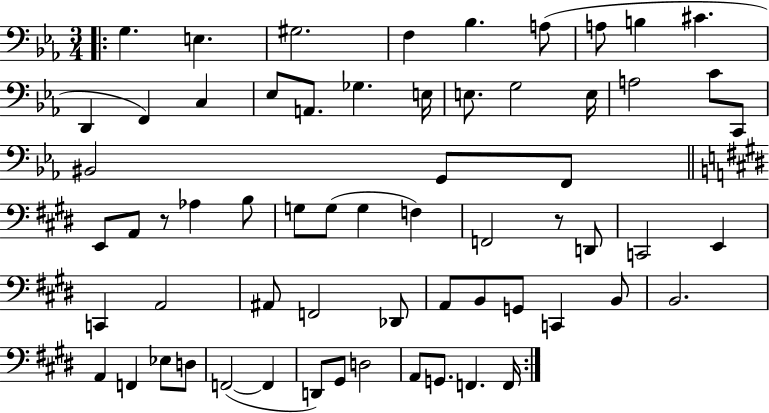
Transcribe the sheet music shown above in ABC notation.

X:1
T:
M:3/4
L:1/8
K:Eb clef=bass
|: G,3 =E,3 | ^G,6 | F,2 B,3 (=A, | =A, =B,2 ^C3 |
D,,2 F,,2) C,2 | E, =A,,3/2 _G,3 =E,/2 | =E,3/2 G,4 =E,/2 | =A,4 C C,, |
^B,,4 G,, F,, ||
K:E clef=bass
E,, A,, z _A,2 B, | =G, (=G, =G,2 =F,2) | =F,,4 z =D,, | =C,,4 E,,2 |
=C,,2 A,,4 | ^A,, =F,,4 _D,, | A,, B,, =G,, =C,,2 B,, | B,,6 |
A,,2 =F,,2 _E, =D, | (=F,,4- =F,,2 | =D,,) G,, =D,4 | A,, =G,,3/2 =F,,3 =F,,/2 :|